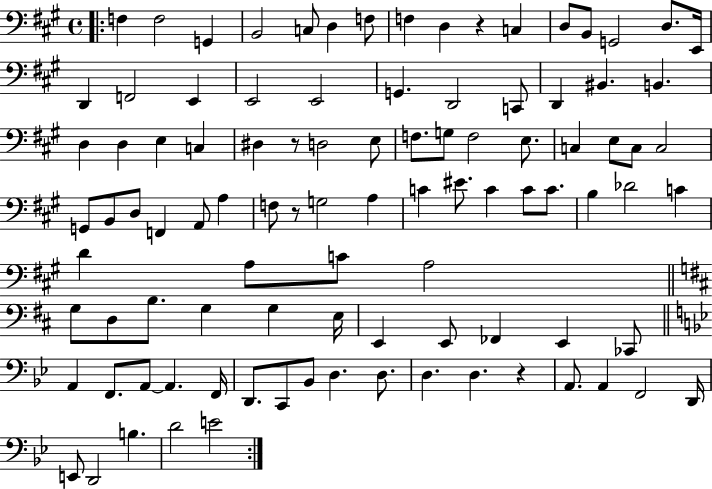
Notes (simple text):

F3/q F3/h G2/q B2/h C3/e D3/q F3/e F3/q D3/q R/q C3/q D3/e B2/e G2/h D3/e. E2/s D2/q F2/h E2/q E2/h E2/h G2/q. D2/h C2/e D2/q B#2/q. B2/q. D3/q D3/q E3/q C3/q D#3/q R/e D3/h E3/e F3/e. G3/e F3/h E3/e. C3/q E3/e C3/e C3/h G2/e B2/e D3/e F2/q A2/e A3/q F3/e R/e G3/h A3/q C4/q E#4/e. C4/q C4/e C4/e. B3/q Db4/h C4/q D4/q A3/e C4/e A3/h G3/e D3/e B3/e. G3/q G3/q E3/s E2/q E2/e Fb2/q E2/q Cb2/e A2/q F2/e. A2/e A2/q. F2/s D2/e. C2/e Bb2/e D3/q. D3/e. D3/q. D3/q. R/q A2/e. A2/q F2/h D2/s E2/e D2/h B3/q. D4/h E4/h